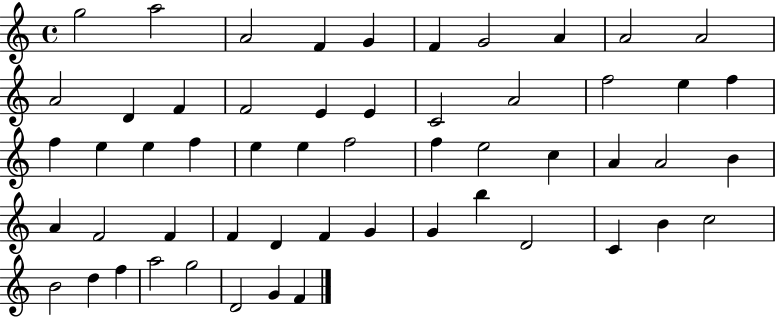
{
  \clef treble
  \time 4/4
  \defaultTimeSignature
  \key c \major
  g''2 a''2 | a'2 f'4 g'4 | f'4 g'2 a'4 | a'2 a'2 | \break a'2 d'4 f'4 | f'2 e'4 e'4 | c'2 a'2 | f''2 e''4 f''4 | \break f''4 e''4 e''4 f''4 | e''4 e''4 f''2 | f''4 e''2 c''4 | a'4 a'2 b'4 | \break a'4 f'2 f'4 | f'4 d'4 f'4 g'4 | g'4 b''4 d'2 | c'4 b'4 c''2 | \break b'2 d''4 f''4 | a''2 g''2 | d'2 g'4 f'4 | \bar "|."
}